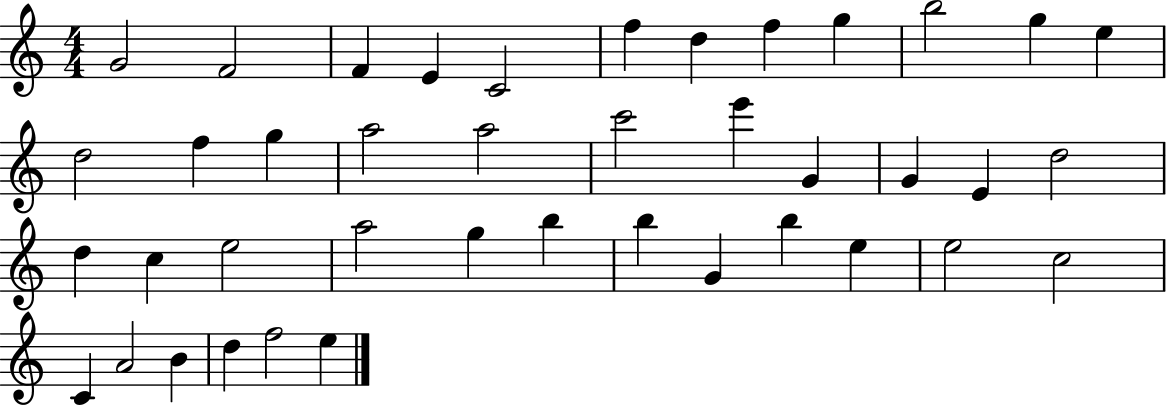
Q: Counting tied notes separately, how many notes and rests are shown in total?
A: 41